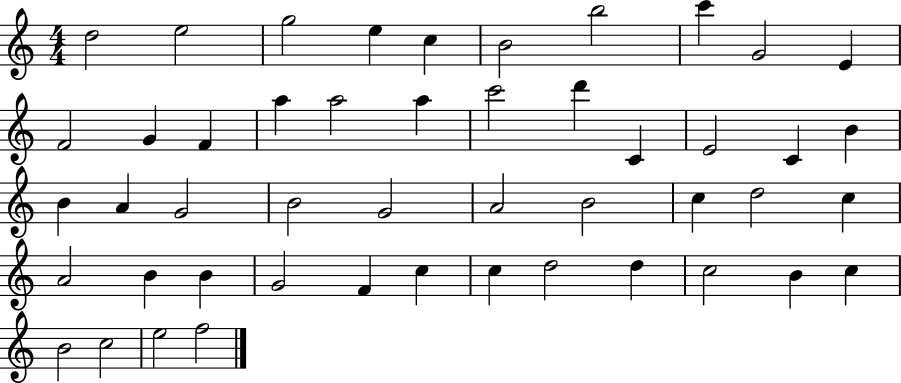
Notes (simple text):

D5/h E5/h G5/h E5/q C5/q B4/h B5/h C6/q G4/h E4/q F4/h G4/q F4/q A5/q A5/h A5/q C6/h D6/q C4/q E4/h C4/q B4/q B4/q A4/q G4/h B4/h G4/h A4/h B4/h C5/q D5/h C5/q A4/h B4/q B4/q G4/h F4/q C5/q C5/q D5/h D5/q C5/h B4/q C5/q B4/h C5/h E5/h F5/h